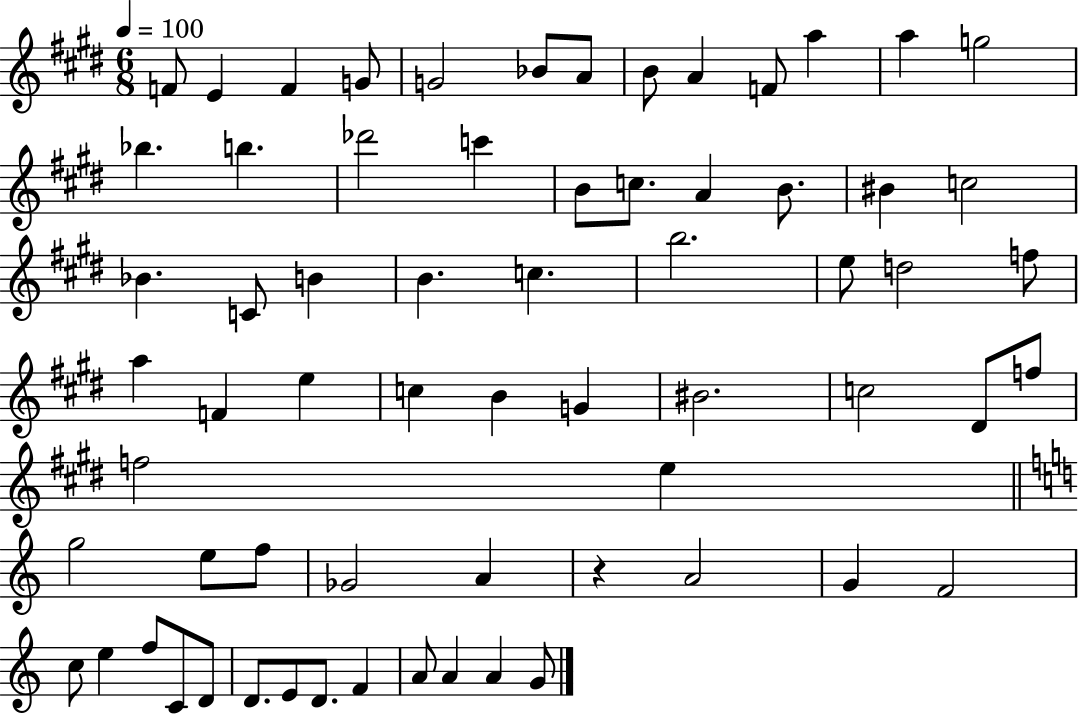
{
  \clef treble
  \numericTimeSignature
  \time 6/8
  \key e \major
  \tempo 4 = 100
  f'8 e'4 f'4 g'8 | g'2 bes'8 a'8 | b'8 a'4 f'8 a''4 | a''4 g''2 | \break bes''4. b''4. | des'''2 c'''4 | b'8 c''8. a'4 b'8. | bis'4 c''2 | \break bes'4. c'8 b'4 | b'4. c''4. | b''2. | e''8 d''2 f''8 | \break a''4 f'4 e''4 | c''4 b'4 g'4 | bis'2. | c''2 dis'8 f''8 | \break f''2 e''4 | \bar "||" \break \key c \major g''2 e''8 f''8 | ges'2 a'4 | r4 a'2 | g'4 f'2 | \break c''8 e''4 f''8 c'8 d'8 | d'8. e'8 d'8. f'4 | a'8 a'4 a'4 g'8 | \bar "|."
}